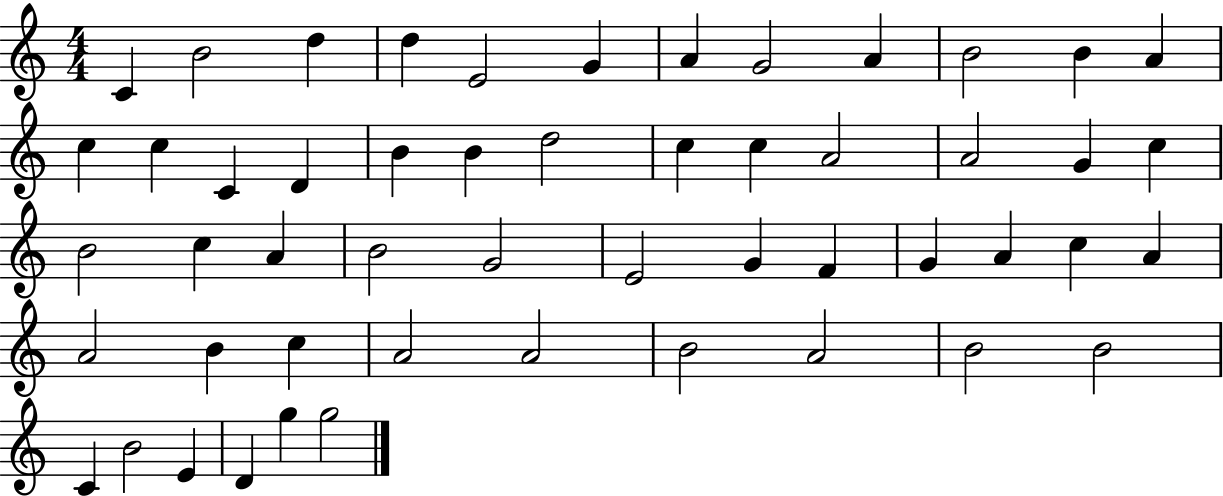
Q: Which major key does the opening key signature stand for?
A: C major